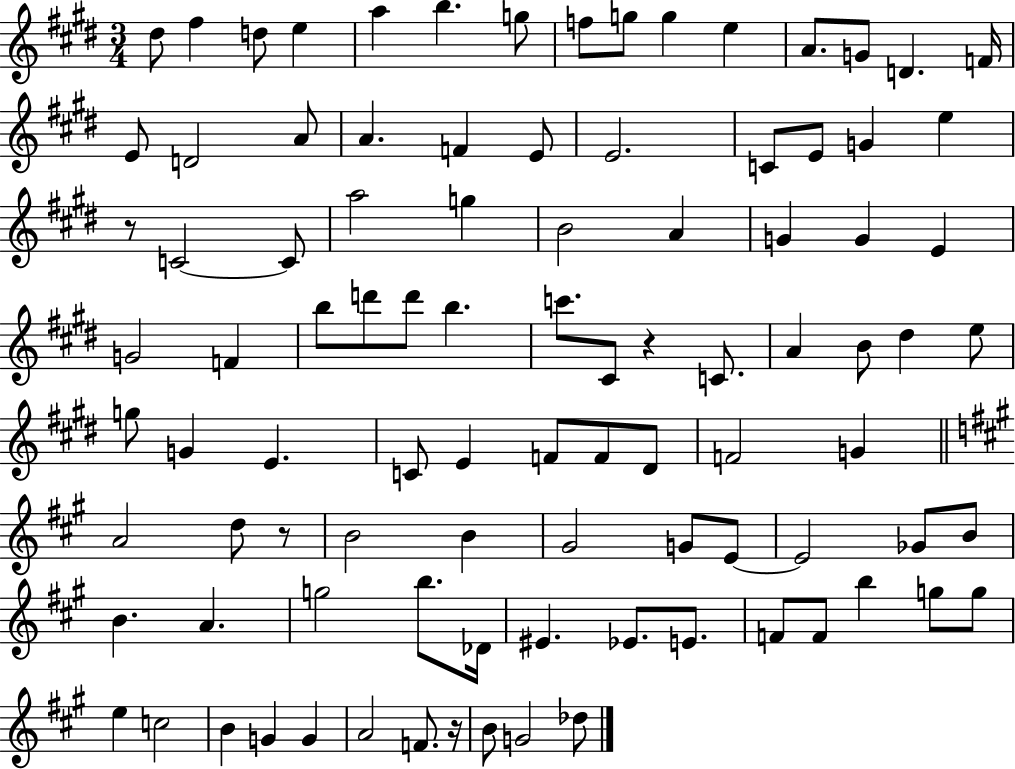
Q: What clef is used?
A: treble